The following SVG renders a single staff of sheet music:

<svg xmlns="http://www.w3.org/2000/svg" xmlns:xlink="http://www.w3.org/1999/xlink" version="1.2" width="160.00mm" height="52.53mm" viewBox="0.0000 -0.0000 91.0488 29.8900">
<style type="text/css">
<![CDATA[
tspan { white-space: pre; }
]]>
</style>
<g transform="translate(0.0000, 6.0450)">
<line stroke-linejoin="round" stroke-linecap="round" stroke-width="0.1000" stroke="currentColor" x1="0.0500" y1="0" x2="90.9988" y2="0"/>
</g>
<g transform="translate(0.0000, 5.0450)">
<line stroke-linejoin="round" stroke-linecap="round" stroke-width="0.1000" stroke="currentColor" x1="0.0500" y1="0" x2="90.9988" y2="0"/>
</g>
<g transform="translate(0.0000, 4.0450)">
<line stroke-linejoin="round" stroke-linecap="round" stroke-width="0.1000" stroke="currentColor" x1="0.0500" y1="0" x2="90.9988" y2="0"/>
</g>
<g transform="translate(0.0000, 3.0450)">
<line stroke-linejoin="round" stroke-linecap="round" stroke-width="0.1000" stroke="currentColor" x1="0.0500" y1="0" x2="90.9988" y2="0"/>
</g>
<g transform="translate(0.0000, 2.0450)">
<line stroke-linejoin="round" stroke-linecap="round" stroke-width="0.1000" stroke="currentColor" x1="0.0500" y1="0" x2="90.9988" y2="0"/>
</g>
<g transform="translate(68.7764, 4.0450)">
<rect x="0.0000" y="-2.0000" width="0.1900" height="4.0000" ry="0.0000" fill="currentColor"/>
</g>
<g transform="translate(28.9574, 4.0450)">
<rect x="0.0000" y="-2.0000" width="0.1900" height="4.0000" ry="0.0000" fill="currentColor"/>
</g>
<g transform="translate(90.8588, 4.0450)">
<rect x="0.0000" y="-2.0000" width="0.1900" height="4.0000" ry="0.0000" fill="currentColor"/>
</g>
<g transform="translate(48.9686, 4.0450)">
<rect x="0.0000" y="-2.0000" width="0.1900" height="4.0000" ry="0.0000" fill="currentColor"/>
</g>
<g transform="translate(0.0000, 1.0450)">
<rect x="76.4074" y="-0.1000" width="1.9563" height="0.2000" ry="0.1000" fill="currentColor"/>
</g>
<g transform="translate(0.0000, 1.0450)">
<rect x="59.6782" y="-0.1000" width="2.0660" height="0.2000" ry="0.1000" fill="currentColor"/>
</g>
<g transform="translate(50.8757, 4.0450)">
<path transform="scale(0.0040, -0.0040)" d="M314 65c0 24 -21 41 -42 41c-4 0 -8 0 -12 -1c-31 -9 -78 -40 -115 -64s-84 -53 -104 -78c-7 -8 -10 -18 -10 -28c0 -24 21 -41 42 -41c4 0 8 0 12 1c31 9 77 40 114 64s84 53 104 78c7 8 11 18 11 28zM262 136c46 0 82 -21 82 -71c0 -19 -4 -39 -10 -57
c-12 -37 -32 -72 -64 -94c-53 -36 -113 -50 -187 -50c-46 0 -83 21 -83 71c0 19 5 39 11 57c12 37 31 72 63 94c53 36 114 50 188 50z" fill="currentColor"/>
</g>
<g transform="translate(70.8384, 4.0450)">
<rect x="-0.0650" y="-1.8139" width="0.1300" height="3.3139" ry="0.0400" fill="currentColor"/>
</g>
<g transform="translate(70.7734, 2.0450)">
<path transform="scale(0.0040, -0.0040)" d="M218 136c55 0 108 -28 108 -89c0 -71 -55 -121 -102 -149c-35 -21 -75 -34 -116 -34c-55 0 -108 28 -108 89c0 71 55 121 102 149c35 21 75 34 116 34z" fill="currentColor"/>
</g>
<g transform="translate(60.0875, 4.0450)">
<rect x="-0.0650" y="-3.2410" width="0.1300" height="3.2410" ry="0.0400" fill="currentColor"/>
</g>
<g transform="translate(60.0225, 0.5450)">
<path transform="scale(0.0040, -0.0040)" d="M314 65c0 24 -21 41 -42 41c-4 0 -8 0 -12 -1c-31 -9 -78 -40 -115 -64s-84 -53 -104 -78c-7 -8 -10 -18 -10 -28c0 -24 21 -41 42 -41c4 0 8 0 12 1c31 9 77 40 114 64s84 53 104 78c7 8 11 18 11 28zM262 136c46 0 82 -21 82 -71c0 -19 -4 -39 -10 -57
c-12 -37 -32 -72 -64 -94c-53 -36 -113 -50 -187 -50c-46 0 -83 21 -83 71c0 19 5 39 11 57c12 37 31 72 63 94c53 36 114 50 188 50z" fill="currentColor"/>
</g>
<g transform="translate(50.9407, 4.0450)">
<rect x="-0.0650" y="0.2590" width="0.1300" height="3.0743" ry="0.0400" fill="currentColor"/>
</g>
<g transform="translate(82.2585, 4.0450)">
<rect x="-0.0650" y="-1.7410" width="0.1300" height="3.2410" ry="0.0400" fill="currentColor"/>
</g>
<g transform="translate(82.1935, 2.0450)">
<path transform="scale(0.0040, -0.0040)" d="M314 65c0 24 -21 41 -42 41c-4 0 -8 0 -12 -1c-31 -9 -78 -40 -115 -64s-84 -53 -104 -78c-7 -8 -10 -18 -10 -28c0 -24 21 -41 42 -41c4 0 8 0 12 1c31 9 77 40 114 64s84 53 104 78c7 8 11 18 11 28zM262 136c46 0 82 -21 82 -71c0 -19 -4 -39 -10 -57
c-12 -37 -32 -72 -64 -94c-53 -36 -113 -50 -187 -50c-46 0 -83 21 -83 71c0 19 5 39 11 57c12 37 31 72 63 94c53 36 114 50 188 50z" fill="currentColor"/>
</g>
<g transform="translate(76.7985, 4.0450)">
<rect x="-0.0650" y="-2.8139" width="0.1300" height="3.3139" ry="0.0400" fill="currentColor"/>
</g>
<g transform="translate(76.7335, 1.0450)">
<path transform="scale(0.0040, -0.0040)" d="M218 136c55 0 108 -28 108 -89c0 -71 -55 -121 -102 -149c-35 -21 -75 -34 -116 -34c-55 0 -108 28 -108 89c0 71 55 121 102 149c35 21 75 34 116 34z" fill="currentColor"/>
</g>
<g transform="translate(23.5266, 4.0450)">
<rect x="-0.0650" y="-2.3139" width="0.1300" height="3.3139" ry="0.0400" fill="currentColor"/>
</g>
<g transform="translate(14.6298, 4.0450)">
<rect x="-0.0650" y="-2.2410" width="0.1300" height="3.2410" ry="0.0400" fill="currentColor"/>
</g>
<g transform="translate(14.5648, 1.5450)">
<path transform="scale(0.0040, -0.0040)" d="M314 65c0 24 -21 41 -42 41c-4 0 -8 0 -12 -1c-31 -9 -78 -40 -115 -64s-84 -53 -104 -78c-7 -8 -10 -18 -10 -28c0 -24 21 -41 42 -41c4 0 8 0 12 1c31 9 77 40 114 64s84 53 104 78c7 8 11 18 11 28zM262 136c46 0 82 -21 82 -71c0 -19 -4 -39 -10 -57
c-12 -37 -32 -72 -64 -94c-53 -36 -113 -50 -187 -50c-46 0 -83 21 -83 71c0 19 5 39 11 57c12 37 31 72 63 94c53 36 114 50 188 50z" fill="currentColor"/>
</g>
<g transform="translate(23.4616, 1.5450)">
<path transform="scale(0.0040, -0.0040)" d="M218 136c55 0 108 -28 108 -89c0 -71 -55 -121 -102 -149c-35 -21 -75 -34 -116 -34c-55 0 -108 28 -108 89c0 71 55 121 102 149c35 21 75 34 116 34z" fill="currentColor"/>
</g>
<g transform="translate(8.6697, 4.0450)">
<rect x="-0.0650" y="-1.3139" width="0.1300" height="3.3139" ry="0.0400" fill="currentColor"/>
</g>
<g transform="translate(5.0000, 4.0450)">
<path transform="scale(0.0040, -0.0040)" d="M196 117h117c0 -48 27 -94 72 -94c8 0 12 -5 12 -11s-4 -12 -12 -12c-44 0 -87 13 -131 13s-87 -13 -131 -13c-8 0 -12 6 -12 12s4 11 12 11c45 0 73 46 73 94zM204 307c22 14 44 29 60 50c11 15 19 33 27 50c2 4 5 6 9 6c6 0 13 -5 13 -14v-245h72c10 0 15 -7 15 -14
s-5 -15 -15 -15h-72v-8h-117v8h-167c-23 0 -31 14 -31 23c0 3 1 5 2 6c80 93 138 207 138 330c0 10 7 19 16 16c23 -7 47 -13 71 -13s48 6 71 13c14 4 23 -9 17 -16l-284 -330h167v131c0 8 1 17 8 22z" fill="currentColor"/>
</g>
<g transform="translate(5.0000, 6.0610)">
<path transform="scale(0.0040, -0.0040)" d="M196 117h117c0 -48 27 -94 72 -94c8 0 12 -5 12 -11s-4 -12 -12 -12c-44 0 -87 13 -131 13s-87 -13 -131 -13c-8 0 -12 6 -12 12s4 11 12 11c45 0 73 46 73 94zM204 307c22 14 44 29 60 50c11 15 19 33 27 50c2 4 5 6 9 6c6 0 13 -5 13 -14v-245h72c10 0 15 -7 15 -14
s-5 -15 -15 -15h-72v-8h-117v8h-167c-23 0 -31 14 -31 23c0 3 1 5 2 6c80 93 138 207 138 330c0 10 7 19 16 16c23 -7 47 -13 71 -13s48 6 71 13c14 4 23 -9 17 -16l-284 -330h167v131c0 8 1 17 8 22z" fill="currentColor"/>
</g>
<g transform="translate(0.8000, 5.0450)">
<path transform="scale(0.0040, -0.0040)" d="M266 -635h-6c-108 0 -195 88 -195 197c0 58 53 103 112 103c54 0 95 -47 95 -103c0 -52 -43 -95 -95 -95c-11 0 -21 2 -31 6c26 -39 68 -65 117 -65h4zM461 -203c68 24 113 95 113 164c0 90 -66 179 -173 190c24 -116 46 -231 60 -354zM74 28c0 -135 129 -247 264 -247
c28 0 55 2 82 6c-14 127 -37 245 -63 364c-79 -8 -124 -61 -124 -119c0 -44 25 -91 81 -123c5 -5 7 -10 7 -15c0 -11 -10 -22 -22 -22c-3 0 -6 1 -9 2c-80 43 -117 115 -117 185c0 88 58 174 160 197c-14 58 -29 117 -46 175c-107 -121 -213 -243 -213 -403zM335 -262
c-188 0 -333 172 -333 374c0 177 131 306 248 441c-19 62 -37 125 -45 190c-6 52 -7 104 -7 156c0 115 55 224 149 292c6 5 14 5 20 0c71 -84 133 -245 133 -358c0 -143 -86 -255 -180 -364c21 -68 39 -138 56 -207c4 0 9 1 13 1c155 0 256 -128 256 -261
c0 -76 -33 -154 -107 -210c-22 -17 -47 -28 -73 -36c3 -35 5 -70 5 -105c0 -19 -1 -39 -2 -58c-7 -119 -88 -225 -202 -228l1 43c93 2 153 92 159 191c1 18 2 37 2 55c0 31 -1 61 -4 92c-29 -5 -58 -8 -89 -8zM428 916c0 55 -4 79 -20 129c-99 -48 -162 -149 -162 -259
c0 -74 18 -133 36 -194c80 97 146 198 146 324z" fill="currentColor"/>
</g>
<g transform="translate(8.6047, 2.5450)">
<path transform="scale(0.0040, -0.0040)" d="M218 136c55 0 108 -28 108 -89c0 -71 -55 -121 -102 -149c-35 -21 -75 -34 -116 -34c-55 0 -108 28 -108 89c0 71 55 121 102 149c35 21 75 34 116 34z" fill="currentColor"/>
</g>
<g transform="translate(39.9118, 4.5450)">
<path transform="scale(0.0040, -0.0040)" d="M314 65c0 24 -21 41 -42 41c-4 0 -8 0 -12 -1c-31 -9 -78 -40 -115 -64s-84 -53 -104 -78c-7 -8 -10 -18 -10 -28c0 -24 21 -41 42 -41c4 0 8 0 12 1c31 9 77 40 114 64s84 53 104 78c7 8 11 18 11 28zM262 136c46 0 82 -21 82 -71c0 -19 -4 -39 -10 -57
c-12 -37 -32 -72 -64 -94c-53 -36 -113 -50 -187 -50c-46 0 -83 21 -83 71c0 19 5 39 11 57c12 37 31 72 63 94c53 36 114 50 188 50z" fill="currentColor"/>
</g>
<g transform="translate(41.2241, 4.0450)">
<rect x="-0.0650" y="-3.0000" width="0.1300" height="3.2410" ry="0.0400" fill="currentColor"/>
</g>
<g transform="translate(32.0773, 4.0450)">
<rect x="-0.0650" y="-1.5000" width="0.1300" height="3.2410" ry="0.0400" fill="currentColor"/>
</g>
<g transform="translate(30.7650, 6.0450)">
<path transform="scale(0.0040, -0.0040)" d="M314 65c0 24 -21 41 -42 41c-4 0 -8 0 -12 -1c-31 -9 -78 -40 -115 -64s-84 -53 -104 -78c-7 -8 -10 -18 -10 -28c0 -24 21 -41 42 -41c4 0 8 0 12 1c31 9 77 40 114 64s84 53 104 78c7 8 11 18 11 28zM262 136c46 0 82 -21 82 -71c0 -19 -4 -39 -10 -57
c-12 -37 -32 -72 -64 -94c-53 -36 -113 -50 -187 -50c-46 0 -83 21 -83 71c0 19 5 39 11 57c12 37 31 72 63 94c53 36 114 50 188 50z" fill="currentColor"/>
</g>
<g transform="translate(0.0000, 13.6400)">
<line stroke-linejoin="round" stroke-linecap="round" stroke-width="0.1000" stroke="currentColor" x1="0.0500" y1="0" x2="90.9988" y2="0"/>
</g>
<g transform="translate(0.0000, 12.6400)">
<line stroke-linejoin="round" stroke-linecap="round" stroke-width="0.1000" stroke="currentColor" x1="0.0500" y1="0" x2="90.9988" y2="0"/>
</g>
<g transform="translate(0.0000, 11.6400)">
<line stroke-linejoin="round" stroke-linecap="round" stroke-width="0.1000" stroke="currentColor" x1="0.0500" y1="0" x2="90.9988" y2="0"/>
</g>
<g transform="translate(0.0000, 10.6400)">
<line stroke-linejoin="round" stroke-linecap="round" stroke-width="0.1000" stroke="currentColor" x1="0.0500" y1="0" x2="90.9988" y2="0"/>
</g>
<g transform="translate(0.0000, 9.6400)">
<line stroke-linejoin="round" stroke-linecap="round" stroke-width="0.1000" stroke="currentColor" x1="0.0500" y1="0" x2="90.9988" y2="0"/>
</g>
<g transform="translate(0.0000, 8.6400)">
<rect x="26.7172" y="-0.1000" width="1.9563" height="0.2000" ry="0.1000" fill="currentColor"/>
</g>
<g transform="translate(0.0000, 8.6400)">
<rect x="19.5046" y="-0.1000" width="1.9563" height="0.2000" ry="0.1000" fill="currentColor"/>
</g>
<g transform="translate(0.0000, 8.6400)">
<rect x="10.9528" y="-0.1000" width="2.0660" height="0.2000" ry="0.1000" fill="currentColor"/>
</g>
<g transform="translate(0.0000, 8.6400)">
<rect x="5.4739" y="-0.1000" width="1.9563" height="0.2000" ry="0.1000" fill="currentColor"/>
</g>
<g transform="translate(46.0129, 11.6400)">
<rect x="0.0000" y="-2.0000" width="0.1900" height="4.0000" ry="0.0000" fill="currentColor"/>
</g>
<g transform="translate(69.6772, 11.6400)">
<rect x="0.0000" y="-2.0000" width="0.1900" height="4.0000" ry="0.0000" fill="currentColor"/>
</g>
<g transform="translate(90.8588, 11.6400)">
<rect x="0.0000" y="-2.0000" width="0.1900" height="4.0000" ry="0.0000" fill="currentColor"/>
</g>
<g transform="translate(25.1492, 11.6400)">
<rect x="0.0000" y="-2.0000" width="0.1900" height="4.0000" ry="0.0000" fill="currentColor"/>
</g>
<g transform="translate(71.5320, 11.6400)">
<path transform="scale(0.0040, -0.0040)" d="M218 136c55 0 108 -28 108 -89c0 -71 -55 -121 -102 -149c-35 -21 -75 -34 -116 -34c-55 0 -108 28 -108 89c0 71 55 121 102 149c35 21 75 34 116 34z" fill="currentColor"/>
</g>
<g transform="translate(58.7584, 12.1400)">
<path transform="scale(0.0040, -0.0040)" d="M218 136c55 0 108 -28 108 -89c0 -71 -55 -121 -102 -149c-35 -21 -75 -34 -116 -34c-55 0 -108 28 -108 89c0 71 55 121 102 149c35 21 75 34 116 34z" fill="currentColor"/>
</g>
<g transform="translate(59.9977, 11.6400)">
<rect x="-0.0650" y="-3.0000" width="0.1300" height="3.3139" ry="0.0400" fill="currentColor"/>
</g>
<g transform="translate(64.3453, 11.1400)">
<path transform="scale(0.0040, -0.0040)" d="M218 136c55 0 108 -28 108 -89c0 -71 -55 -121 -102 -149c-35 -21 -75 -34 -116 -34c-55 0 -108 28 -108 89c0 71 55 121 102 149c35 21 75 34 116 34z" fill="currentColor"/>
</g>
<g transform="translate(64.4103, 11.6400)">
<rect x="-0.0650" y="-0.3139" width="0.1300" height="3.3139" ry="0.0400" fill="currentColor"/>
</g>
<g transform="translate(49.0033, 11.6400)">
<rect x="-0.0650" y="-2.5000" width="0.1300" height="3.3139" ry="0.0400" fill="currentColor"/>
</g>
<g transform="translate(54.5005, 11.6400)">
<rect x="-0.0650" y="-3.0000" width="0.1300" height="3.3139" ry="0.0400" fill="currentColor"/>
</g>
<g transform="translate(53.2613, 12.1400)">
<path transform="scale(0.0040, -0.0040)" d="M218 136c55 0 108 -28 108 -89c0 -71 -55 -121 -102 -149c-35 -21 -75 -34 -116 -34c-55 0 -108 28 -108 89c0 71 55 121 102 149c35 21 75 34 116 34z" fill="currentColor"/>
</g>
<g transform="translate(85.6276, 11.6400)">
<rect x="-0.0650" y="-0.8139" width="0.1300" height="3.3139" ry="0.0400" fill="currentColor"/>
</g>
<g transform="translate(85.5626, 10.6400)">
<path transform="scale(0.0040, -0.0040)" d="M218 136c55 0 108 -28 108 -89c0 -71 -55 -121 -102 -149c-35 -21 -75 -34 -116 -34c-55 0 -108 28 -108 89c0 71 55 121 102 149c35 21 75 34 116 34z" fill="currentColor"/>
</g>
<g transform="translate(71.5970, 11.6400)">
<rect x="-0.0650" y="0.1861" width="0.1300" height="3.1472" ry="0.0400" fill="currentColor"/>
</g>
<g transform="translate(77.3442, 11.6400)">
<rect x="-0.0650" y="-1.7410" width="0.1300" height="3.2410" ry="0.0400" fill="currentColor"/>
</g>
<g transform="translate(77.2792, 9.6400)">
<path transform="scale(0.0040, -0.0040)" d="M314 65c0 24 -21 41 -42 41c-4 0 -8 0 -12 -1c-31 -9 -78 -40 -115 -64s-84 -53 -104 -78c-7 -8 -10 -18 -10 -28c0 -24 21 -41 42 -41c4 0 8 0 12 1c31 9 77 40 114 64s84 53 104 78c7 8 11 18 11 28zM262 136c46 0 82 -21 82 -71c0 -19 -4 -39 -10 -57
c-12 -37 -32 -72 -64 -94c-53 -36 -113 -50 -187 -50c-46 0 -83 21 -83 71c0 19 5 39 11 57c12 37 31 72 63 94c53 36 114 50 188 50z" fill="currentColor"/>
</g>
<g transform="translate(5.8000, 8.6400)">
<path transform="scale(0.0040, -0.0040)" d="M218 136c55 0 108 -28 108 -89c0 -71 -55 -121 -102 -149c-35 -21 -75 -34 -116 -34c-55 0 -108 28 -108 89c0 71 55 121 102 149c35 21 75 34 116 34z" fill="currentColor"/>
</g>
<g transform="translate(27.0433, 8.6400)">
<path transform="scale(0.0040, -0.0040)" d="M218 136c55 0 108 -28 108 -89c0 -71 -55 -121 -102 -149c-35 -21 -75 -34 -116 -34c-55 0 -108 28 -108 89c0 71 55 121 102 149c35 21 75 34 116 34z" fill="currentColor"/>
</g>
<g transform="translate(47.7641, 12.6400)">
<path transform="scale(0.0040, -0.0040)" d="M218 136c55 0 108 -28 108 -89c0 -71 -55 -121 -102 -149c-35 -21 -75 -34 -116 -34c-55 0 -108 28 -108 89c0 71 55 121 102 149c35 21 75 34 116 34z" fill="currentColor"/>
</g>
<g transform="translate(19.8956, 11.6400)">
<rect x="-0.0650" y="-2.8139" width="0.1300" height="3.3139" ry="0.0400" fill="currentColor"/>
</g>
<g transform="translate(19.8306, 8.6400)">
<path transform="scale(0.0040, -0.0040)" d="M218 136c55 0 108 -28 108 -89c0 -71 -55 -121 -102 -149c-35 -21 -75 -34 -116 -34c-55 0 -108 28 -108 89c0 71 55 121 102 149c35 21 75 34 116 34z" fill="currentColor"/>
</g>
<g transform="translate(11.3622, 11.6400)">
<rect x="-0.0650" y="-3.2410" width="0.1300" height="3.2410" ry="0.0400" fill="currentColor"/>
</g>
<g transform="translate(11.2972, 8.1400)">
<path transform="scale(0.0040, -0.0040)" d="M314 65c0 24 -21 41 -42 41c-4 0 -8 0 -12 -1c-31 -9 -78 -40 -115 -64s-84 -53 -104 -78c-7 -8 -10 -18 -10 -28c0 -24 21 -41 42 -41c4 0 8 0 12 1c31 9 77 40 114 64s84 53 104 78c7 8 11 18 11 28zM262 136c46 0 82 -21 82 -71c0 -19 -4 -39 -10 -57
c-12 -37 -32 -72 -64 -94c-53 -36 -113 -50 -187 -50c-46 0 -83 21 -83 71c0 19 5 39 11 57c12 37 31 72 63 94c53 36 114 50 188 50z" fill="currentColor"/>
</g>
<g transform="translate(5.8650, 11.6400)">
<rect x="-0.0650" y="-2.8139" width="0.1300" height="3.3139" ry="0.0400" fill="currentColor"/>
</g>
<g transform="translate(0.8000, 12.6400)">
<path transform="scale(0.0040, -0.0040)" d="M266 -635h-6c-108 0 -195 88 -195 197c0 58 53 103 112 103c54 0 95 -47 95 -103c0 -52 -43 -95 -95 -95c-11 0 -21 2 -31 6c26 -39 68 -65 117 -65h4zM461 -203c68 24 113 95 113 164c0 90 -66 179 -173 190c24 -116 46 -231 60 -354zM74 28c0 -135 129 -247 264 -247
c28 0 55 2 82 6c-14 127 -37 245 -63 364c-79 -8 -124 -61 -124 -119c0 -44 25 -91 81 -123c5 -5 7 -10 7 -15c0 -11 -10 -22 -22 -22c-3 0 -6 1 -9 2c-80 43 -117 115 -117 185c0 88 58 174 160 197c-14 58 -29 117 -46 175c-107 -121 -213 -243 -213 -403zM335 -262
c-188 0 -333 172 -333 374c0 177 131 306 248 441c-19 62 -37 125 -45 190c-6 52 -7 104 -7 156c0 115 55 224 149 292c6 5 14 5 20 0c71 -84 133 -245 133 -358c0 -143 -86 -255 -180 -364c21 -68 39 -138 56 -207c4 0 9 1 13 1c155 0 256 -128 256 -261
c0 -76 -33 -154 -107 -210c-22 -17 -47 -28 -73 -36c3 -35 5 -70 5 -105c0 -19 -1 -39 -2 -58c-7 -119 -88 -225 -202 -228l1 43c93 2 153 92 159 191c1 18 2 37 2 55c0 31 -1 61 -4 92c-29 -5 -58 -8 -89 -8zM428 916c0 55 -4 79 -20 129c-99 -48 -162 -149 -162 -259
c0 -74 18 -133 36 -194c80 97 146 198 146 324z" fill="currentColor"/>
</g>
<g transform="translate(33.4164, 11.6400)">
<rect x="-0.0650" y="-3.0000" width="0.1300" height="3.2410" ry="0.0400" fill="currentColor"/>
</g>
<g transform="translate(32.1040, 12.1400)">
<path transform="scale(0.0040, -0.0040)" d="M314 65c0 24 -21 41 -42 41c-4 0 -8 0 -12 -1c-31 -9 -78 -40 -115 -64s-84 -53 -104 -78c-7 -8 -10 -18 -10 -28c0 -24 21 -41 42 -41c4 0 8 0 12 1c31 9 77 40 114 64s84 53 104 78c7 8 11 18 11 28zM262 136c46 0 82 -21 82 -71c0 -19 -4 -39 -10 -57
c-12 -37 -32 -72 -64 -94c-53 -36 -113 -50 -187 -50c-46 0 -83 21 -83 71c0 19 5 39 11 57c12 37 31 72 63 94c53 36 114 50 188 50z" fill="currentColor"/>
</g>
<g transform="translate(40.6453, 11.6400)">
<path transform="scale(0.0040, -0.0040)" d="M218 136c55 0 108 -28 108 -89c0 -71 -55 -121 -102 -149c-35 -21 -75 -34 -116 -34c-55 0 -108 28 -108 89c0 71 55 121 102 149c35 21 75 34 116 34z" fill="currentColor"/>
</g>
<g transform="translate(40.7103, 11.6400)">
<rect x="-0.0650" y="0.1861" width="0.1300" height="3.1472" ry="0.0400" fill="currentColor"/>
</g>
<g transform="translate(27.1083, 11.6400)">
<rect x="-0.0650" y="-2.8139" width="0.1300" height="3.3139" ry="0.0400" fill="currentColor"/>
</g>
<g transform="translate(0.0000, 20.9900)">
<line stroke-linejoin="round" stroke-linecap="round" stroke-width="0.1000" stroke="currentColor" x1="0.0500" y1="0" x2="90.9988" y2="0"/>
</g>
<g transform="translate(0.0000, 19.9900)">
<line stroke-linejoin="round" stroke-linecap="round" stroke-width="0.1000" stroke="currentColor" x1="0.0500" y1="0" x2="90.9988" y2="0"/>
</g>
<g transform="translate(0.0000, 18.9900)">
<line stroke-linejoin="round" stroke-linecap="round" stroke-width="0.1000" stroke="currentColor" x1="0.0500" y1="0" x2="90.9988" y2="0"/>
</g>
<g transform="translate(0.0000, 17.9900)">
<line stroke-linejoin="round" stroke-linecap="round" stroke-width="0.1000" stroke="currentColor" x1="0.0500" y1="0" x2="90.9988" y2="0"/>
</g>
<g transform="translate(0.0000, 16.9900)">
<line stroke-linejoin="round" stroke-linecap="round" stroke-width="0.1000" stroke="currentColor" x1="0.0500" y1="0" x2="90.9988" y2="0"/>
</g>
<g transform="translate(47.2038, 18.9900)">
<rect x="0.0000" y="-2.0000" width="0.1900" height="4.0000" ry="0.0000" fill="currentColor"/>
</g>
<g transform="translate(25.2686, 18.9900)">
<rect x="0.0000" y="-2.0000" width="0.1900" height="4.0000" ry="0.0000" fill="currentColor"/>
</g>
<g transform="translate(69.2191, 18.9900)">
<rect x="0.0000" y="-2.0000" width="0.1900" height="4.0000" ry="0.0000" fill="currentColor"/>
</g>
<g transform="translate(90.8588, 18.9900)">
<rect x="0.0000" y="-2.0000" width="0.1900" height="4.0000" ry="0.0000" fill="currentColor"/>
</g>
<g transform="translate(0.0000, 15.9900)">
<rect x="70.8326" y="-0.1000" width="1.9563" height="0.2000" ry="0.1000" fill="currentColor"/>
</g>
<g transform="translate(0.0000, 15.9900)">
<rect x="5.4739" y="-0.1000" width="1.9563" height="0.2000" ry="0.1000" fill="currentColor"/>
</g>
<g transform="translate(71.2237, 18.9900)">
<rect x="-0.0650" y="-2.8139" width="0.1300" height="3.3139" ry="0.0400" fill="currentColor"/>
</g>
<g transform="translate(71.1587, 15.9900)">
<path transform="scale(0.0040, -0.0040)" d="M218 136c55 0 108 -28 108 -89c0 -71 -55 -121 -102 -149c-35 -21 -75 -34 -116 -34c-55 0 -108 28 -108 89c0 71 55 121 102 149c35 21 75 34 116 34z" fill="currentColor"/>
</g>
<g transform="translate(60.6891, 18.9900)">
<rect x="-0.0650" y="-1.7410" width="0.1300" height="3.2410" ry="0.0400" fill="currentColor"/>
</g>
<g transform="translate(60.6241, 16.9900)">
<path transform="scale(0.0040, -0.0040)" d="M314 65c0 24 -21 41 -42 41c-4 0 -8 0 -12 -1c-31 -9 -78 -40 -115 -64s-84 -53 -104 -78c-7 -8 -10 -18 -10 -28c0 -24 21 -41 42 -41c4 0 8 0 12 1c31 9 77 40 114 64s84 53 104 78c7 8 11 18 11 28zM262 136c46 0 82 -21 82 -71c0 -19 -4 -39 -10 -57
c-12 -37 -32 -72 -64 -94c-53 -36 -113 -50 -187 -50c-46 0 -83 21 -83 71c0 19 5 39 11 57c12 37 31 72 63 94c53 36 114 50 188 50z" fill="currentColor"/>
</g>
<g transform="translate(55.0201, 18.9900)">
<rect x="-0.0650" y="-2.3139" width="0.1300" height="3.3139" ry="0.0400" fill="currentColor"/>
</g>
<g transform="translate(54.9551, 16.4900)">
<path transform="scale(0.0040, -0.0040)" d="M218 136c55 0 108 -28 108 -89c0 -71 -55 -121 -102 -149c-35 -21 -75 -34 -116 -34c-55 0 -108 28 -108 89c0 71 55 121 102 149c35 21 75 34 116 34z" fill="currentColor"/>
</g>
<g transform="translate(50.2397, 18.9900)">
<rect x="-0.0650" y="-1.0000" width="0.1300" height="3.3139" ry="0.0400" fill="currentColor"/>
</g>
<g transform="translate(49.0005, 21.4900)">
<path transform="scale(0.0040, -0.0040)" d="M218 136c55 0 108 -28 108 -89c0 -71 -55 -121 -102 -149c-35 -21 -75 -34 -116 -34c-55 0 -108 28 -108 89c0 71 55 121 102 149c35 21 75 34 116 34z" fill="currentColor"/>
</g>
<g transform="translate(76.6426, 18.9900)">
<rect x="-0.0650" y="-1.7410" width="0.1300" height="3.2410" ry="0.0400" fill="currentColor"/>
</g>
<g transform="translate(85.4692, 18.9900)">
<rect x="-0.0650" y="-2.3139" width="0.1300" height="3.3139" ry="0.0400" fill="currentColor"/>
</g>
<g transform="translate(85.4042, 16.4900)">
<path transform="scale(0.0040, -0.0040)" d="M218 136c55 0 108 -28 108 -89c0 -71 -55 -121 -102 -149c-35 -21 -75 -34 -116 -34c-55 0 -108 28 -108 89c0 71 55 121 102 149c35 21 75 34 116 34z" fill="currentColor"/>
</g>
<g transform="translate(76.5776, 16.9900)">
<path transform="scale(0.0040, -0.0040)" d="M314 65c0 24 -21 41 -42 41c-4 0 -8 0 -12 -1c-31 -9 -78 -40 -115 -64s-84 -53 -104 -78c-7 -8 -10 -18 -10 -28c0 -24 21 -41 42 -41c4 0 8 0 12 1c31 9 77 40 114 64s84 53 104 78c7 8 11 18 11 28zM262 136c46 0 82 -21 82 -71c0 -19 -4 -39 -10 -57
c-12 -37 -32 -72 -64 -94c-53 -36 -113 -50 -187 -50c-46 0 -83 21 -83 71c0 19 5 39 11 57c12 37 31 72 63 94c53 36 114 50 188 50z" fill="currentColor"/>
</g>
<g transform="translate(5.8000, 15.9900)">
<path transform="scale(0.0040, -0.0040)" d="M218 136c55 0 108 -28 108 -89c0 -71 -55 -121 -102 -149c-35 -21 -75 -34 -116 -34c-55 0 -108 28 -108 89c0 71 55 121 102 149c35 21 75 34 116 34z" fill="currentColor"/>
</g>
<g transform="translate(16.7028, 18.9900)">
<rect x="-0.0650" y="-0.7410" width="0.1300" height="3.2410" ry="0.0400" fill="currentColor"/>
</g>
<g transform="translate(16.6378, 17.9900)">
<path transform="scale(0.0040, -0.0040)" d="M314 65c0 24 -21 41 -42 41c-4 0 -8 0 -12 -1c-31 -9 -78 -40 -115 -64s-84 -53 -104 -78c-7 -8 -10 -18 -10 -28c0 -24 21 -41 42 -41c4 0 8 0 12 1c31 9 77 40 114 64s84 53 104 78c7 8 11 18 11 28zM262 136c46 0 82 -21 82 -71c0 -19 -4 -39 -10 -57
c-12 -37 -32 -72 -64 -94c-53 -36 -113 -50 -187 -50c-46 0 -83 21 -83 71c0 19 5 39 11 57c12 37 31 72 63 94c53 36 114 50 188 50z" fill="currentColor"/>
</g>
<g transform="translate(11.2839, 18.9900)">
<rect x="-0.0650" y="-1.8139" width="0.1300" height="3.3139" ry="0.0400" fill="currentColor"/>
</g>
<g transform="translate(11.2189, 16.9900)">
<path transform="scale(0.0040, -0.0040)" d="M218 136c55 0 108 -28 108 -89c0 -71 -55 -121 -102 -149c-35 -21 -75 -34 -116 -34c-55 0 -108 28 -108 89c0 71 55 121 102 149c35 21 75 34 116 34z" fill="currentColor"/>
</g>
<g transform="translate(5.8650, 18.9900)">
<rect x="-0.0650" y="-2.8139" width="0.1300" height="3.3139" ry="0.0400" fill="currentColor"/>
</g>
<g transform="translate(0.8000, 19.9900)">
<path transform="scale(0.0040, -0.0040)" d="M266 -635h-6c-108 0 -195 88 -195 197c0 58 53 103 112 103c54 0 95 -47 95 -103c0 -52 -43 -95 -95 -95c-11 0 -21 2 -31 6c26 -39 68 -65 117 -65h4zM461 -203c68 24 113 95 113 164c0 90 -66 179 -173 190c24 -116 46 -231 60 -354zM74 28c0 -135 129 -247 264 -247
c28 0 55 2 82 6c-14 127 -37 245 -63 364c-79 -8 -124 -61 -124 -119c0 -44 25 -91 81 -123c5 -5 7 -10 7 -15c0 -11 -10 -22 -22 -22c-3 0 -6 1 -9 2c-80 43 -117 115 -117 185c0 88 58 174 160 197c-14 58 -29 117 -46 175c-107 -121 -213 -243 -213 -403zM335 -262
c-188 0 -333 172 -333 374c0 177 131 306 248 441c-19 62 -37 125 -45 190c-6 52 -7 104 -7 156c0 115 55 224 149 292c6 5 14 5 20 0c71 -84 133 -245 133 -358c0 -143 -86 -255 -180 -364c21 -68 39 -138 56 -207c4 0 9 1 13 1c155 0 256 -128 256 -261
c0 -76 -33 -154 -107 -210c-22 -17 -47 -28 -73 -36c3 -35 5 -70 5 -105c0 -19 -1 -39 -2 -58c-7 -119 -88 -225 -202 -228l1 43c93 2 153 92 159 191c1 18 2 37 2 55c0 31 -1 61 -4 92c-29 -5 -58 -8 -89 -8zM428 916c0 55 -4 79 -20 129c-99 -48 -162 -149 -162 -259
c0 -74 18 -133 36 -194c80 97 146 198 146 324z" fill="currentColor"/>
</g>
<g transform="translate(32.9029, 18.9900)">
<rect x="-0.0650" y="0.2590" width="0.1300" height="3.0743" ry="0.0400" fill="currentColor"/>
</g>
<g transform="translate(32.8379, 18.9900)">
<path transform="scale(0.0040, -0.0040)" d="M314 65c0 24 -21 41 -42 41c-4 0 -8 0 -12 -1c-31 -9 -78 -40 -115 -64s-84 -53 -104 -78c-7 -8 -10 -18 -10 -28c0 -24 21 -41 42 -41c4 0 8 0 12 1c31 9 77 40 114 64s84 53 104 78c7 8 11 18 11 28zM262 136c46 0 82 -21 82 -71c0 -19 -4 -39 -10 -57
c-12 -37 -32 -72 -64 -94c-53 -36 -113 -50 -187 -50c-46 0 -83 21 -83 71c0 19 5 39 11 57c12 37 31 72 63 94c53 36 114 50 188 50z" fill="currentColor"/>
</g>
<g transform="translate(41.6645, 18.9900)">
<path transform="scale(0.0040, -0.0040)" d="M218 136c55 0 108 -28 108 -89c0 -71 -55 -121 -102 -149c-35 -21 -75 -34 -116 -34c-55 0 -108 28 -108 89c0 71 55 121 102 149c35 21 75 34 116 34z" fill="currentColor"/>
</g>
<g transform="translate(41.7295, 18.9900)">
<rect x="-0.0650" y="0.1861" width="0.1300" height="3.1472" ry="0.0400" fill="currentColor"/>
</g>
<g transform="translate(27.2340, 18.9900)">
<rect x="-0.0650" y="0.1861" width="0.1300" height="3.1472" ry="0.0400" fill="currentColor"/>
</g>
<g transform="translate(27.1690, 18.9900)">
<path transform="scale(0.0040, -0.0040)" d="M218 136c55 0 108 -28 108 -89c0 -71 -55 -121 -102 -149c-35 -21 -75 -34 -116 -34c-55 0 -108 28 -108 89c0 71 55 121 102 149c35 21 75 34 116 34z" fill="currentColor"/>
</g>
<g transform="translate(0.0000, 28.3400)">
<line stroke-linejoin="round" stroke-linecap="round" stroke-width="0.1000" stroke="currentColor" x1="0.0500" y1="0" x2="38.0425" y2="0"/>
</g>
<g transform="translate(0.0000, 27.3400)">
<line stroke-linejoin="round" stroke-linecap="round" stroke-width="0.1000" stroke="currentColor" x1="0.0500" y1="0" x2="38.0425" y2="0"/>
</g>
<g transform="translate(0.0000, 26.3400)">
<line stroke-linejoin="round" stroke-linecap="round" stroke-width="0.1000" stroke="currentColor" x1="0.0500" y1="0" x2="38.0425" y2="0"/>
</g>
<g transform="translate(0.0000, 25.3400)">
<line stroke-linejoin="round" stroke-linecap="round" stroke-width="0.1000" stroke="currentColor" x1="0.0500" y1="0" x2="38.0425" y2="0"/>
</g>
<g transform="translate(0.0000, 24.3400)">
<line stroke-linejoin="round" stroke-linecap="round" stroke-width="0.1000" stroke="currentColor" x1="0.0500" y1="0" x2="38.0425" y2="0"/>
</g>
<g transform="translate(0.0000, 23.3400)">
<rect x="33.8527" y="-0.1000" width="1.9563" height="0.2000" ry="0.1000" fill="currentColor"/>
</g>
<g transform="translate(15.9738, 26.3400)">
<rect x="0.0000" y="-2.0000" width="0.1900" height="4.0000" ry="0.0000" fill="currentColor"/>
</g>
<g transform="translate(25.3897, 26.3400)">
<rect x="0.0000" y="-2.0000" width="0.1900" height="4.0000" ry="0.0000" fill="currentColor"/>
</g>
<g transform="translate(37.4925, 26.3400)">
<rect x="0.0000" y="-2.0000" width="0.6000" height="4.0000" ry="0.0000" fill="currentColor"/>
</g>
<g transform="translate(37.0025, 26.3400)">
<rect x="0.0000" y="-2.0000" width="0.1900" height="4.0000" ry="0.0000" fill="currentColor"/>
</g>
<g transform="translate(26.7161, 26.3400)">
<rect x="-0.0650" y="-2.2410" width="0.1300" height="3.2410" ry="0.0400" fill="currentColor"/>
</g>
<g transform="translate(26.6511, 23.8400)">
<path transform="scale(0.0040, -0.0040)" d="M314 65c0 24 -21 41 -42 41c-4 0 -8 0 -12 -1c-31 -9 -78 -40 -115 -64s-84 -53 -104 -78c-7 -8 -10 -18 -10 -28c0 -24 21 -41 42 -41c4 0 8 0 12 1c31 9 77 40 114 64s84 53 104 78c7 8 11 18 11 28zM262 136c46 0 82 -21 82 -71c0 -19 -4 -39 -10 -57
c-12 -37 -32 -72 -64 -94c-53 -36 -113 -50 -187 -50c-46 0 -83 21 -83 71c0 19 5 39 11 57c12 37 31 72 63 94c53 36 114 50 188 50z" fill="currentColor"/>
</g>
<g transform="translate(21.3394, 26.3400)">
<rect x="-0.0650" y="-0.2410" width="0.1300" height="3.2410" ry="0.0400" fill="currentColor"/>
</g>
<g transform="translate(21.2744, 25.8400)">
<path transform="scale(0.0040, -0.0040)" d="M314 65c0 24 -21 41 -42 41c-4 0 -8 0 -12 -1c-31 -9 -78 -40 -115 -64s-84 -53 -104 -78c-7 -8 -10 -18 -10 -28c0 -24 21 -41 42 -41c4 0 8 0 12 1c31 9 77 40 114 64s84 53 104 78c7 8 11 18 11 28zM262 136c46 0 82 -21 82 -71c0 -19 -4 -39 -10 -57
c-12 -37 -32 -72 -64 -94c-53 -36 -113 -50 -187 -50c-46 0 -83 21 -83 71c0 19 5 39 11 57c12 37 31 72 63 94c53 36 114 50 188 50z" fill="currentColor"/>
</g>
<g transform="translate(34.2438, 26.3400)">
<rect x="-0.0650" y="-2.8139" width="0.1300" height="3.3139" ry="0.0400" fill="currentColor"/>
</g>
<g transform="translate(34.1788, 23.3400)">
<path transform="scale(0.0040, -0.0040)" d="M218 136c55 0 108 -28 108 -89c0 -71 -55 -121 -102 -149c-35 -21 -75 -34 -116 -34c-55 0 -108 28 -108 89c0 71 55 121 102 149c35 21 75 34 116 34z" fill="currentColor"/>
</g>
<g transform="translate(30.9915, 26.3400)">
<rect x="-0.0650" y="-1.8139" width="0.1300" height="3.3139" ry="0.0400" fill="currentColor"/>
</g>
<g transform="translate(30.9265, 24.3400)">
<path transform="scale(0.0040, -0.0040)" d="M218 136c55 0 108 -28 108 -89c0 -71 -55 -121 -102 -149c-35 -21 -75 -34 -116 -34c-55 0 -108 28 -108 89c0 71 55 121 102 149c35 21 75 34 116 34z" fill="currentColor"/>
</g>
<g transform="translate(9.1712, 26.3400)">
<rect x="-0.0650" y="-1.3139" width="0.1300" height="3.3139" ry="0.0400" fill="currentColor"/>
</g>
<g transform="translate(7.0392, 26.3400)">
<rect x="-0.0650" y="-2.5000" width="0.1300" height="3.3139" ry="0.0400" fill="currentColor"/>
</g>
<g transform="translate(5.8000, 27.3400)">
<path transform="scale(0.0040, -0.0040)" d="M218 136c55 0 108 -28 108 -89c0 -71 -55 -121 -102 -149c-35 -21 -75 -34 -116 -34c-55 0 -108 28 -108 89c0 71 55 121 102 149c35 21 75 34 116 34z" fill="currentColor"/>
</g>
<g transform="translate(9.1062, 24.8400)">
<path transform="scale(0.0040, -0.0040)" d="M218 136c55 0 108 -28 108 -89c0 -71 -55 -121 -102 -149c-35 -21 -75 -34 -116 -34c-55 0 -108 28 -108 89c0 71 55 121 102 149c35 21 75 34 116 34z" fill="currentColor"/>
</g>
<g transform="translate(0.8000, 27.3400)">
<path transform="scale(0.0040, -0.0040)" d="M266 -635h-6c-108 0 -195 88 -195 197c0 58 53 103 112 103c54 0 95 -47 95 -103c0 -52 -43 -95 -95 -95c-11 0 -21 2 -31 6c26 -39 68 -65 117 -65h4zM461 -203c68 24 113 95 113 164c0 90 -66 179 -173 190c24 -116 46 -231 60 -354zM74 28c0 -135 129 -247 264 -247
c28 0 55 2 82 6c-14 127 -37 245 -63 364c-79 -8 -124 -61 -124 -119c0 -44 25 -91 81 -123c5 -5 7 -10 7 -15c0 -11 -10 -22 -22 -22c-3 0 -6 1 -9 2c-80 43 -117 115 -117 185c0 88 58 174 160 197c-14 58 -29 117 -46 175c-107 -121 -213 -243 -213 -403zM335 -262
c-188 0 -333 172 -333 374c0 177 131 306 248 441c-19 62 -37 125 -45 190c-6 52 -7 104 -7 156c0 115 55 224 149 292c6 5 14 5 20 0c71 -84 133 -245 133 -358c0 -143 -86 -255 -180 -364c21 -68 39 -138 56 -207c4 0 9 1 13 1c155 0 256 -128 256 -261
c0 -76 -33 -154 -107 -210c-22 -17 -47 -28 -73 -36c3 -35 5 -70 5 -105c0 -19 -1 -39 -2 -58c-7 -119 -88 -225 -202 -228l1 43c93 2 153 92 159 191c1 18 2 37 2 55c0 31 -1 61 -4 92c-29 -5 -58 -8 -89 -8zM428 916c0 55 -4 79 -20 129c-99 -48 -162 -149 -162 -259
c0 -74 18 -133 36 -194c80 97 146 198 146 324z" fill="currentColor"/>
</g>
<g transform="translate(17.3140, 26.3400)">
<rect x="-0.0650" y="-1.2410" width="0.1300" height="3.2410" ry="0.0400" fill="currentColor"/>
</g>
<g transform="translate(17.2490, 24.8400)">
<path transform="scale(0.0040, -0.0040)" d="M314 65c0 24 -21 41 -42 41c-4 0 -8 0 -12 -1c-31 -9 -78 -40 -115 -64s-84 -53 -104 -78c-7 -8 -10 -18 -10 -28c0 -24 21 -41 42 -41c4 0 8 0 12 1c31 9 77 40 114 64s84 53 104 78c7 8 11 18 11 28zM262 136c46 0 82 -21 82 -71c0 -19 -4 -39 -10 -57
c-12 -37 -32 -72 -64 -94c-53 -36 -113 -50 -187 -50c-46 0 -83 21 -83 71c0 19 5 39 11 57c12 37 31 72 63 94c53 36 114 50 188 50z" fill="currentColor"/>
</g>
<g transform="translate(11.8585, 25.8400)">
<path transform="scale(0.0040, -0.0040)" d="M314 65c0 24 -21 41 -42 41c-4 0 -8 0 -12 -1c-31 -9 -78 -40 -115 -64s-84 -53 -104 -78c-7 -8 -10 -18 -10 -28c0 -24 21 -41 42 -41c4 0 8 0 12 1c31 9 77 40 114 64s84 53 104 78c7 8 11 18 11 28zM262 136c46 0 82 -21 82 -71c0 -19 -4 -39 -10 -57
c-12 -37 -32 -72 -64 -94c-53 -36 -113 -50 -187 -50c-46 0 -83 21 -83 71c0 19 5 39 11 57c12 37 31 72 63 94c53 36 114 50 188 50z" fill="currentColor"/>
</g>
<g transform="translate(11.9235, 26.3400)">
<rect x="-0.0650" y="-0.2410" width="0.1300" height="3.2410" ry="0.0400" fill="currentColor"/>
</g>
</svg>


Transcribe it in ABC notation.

X:1
T:
M:4/4
L:1/8
K:C
e2 g4 g2 | E4 A4 | B4 b4 | f2 a2 f4 |
a2 b4 a2 | a2 A4 B2 | G2 A2 A2 c2 | B2 f4 d2 |
a2 f2 d4 | B2 B4 B2 | D2 g2 f4 | a2 f4 g2 |
G2 e2 c4 | e4 c4 | g4 f2 a2 |]